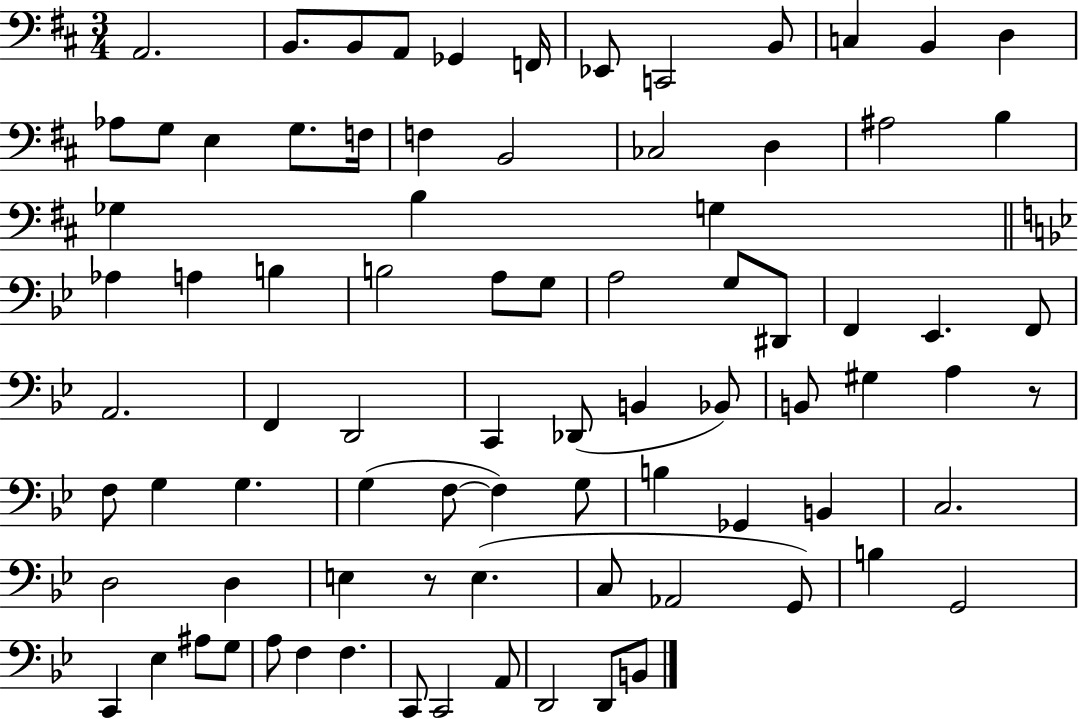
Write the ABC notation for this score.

X:1
T:
M:3/4
L:1/8
K:D clef=bass
A,,6 | B,,3/2 B,, A,, _G,,2 =F,,/2 | _E,, =C,,4 B,, | =C,2 B,,2 D,2 |
_A, G, E,2 G,3/2 =F,/2 | =F,2 B,,4 | _C,4 D,2 | ^A,4 B,2 |
_G,2 B,2 =G,2 ||
K:Bb clef=bass
_A,2 =A,2 =B,2 | =B,4 A, G, | A,4 G, ^D,, | F,,2 E,,3 F,, |
A,,6 | F,,2 D,,4 | C,,2 (_D,, =B,,2 _B,,) | =B,, ^G,2 A,2 z |
F, G,2 G,3 | (G,2 F,- F,2) G, | =B,2 _G,,2 =B,,2 | C,6 |
D,4 D,2 | =E,2 z (=E,3 | C, _A,,4 G,,) | =B,2 G,,4 |
C,,2 E,2 ^A, G, | A, F,2 F,3 | C,, C,,4 A,, | D,,4 D,, =B,, |]